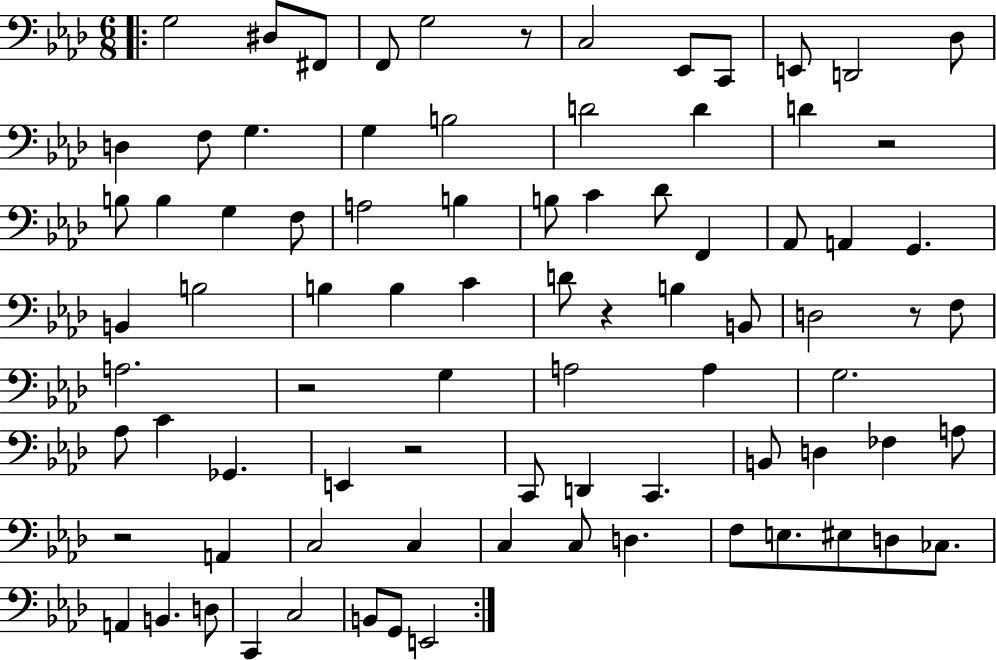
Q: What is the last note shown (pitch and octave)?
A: E2